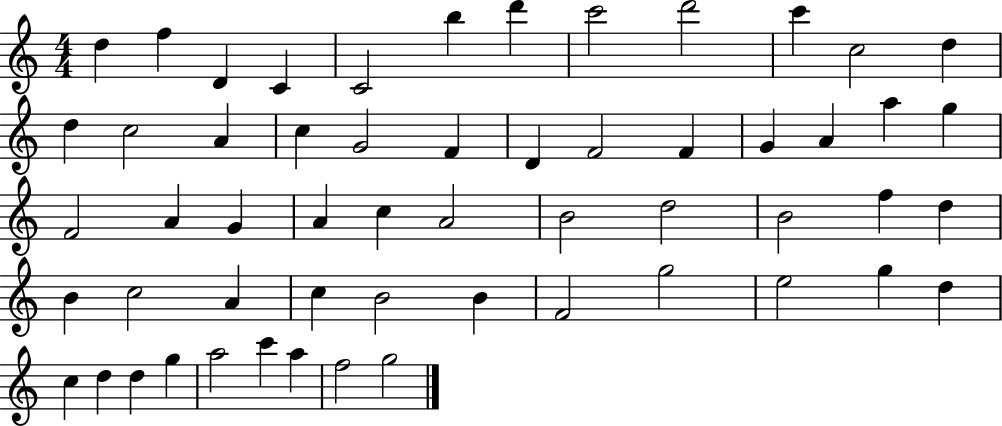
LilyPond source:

{
  \clef treble
  \numericTimeSignature
  \time 4/4
  \key c \major
  d''4 f''4 d'4 c'4 | c'2 b''4 d'''4 | c'''2 d'''2 | c'''4 c''2 d''4 | \break d''4 c''2 a'4 | c''4 g'2 f'4 | d'4 f'2 f'4 | g'4 a'4 a''4 g''4 | \break f'2 a'4 g'4 | a'4 c''4 a'2 | b'2 d''2 | b'2 f''4 d''4 | \break b'4 c''2 a'4 | c''4 b'2 b'4 | f'2 g''2 | e''2 g''4 d''4 | \break c''4 d''4 d''4 g''4 | a''2 c'''4 a''4 | f''2 g''2 | \bar "|."
}